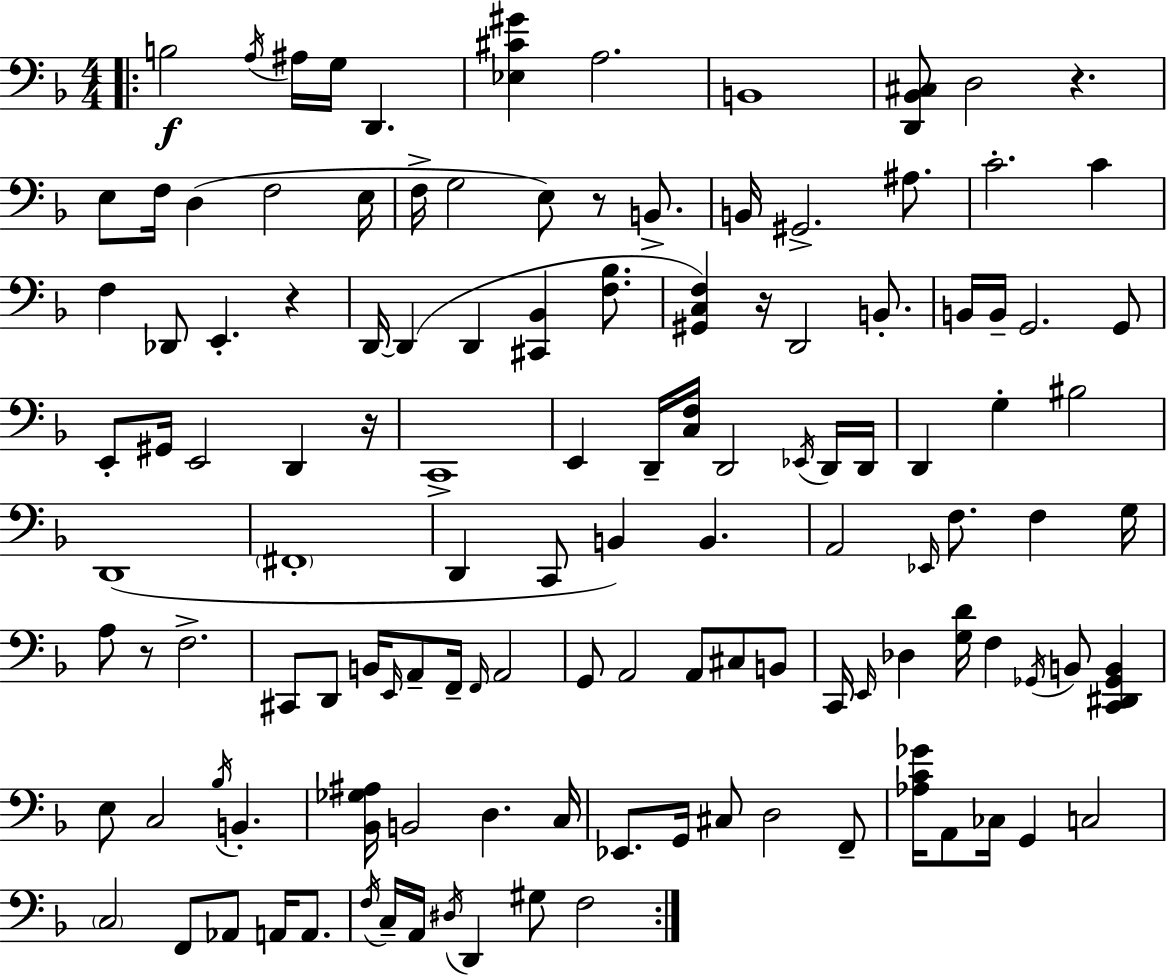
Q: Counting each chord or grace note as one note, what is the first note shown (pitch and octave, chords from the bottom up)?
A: B3